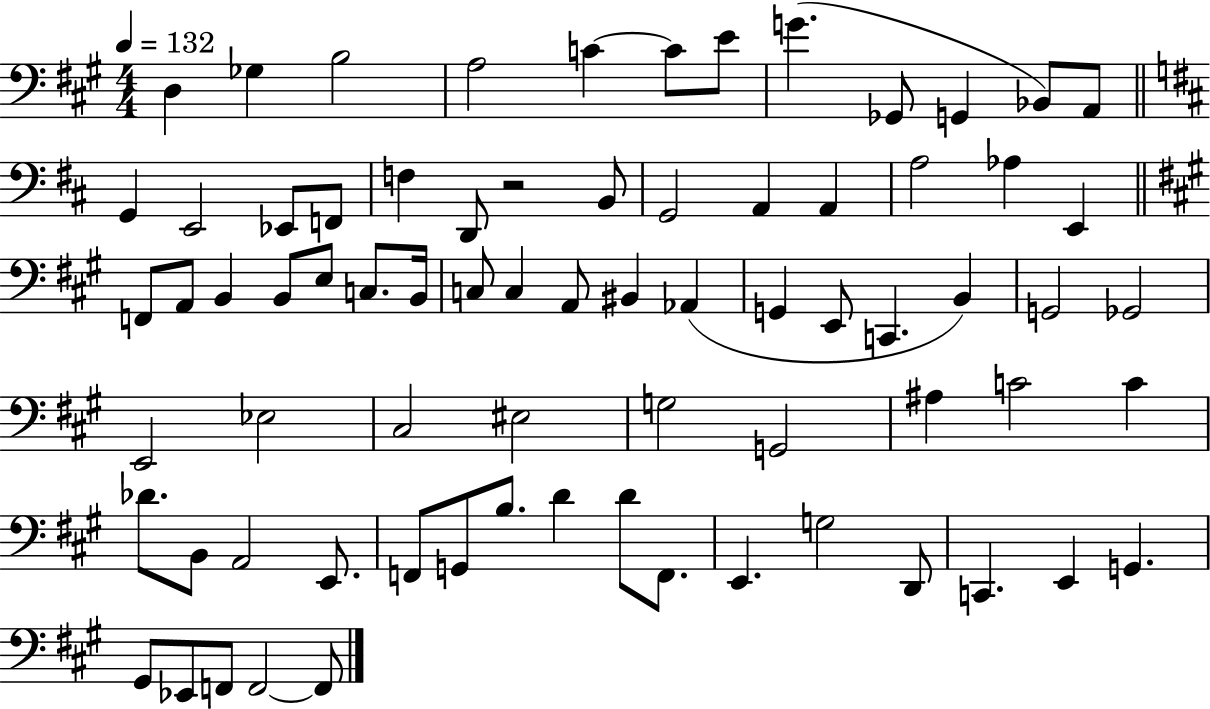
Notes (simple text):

D3/q Gb3/q B3/h A3/h C4/q C4/e E4/e G4/q. Gb2/e G2/q Bb2/e A2/e G2/q E2/h Eb2/e F2/e F3/q D2/e R/h B2/e G2/h A2/q A2/q A3/h Ab3/q E2/q F2/e A2/e B2/q B2/e E3/e C3/e. B2/s C3/e C3/q A2/e B#2/q Ab2/q G2/q E2/e C2/q. B2/q G2/h Gb2/h E2/h Eb3/h C#3/h E#3/h G3/h G2/h A#3/q C4/h C4/q Db4/e. B2/e A2/h E2/e. F2/e G2/e B3/e. D4/q D4/e F2/e. E2/q. G3/h D2/e C2/q. E2/q G2/q. G#2/e Eb2/e F2/e F2/h F2/e